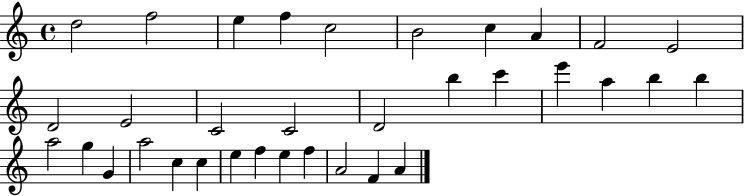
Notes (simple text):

D5/h F5/h E5/q F5/q C5/h B4/h C5/q A4/q F4/h E4/h D4/h E4/h C4/h C4/h D4/h B5/q C6/q E6/q A5/q B5/q B5/q A5/h G5/q G4/q A5/h C5/q C5/q E5/q F5/q E5/q F5/q A4/h F4/q A4/q